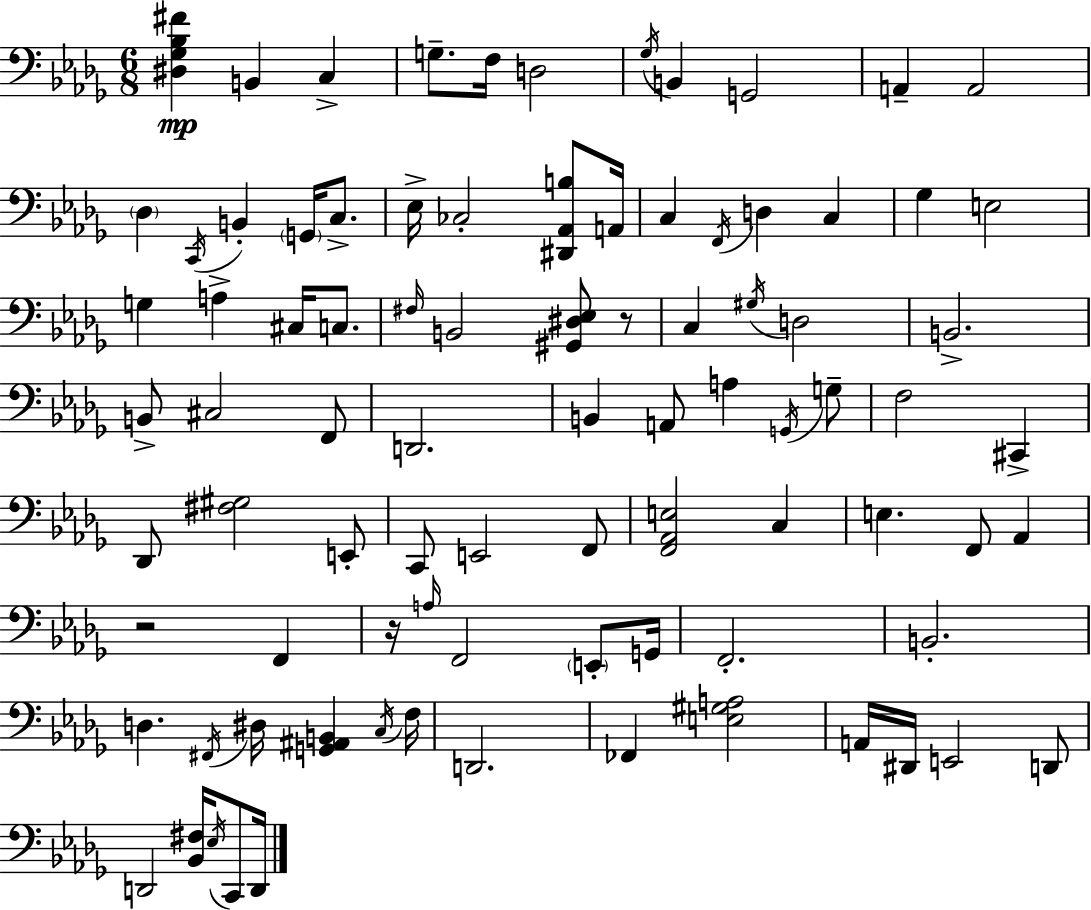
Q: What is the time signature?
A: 6/8